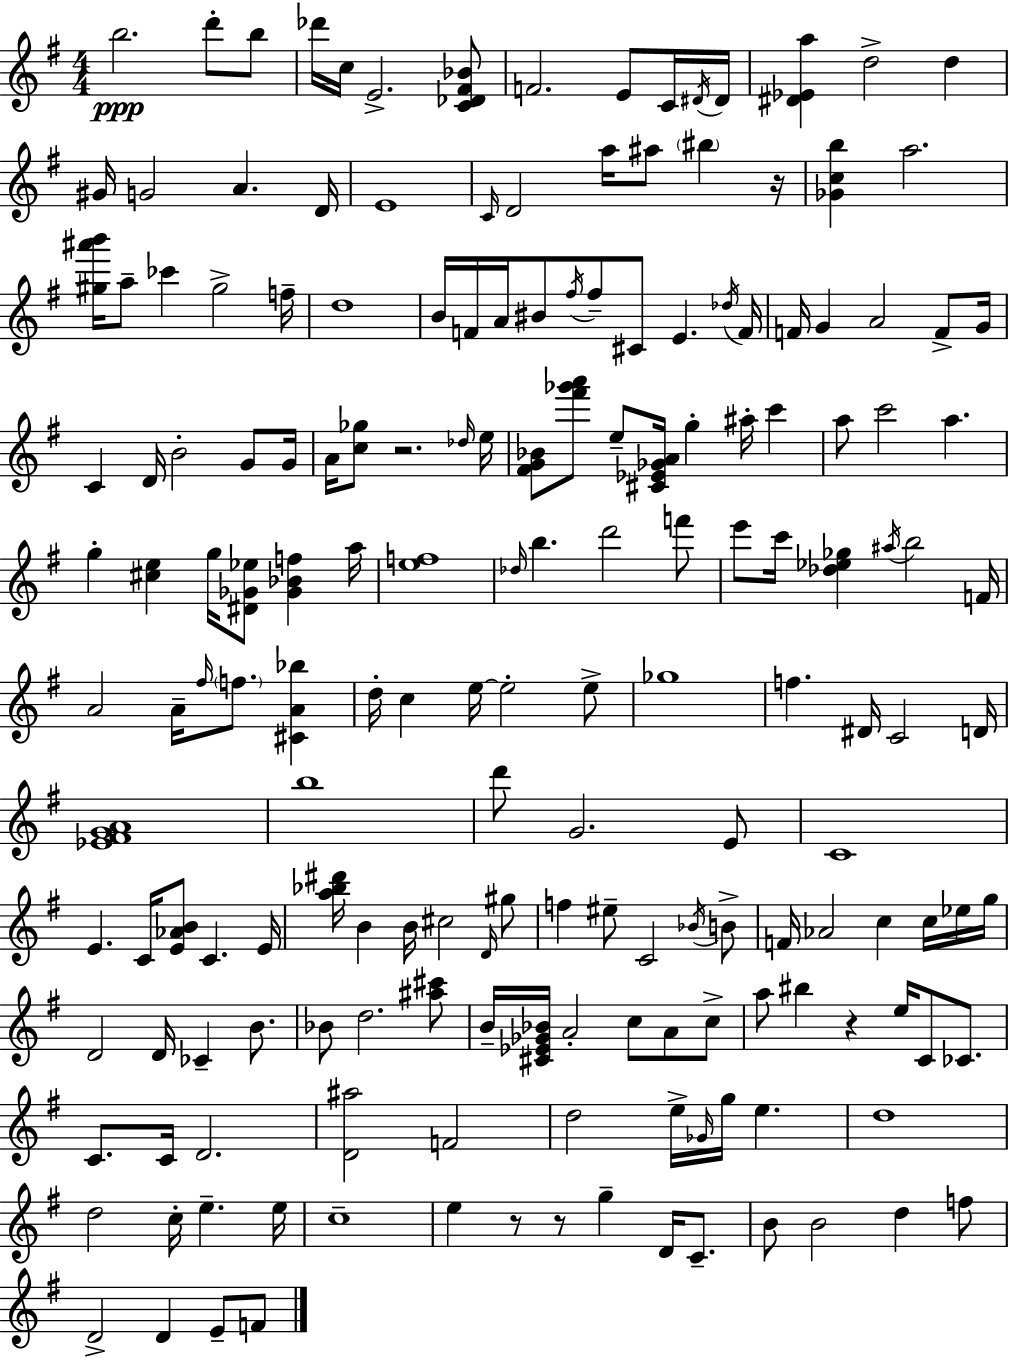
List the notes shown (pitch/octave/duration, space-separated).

B5/h. D6/e B5/e Db6/s C5/s E4/h. [C4,Db4,F#4,Bb4]/e F4/h. E4/e C4/s {D#4/s} D#4/s [D#4,Eb4,A5]/q D5/h D5/q G#4/s G4/h A4/q. D4/s E4/w {C4/s} D4/h A5/s A#5/e B#5/q R/s [Gb4,C5,B5]/q A5/h. [G#5,A#6,B6]/s A5/e Cb6/q G#5/h F5/s D5/w B4/s F4/s A4/s B#4/e {F#5/s} F#5/e C#4/e E4/q. {Db5/s} F4/s F4/s G4/q A4/h F4/e G4/s C4/q D4/s B4/h G4/e G4/s A4/s [C5,Gb5]/e R/h. {Db5/s} E5/s [F#4,G4,Bb4]/e [F#6,Gb6,A6]/e E5/e [C#4,Eb4,Gb4,A4]/s G5/q A#5/s C6/q A5/e C6/h A5/q. G5/q [C#5,E5]/q G5/s [D#4,Gb4,Eb5]/e [Gb4,Bb4,F5]/q A5/s [E5,F5]/w {Db5/s} B5/q. D6/h F6/e E6/e C6/s [Db5,Eb5,Gb5]/q {A#5/s} B5/h F4/s A4/h A4/s {F#5/s} F5/e. [C#4,A4,Bb5]/q D5/s C5/q E5/s E5/h E5/e Gb5/w F5/q. D#4/s C4/h D4/s [Eb4,F#4,G4,A4]/w B5/w D6/e G4/h. E4/e C4/w E4/q. C4/s [E4,Ab4,B4]/e C4/q. E4/s [A5,Bb5,D#6]/s B4/q B4/s C#5/h {D4/s} G#5/e F5/q E#5/e C4/h {Bb4/s} B4/e F4/s Ab4/h C5/q C5/s Eb5/s G5/s D4/h D4/s Cb4/q B4/e. Bb4/e D5/h. [A#5,C#6]/e B4/s [C#4,Eb4,Gb4,Bb4]/s A4/h C5/e A4/e C5/e A5/e B#5/q R/q E5/s C4/e Cb4/e. C4/e. C4/s D4/h. [D4,A#5]/h F4/h D5/h E5/s {Gb4/s} G5/s E5/q. D5/w D5/h C5/s E5/q. E5/s C5/w E5/q R/e R/e G5/q D4/s C4/e. B4/e B4/h D5/q F5/e D4/h D4/q E4/e F4/e